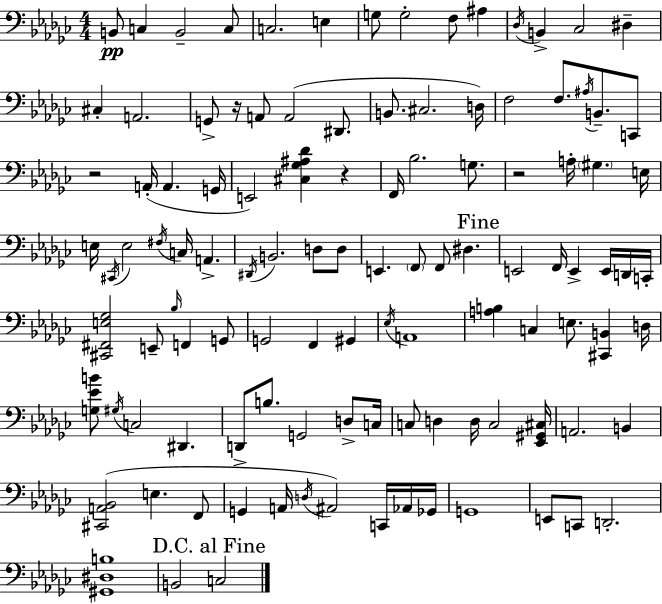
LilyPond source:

{
  \clef bass
  \numericTimeSignature
  \time 4/4
  \key ees \minor
  b,8\pp c4 b,2-- c8 | c2. e4 | g8 g2-. f8 ais4 | \acciaccatura { des16 } b,4-> ces2 dis4-- | \break cis4-. a,2. | g,8-> r16 a,8 a,2( dis,8. | b,8. cis2. d16) | f2 f8. \acciaccatura { ais16 } b,8.-- c,8 | \break r2 a,16-.( a,4. g,16 | e,2) <cis ges ais des'>4 r4 | f,16 bes2. g8. | r2 a16-. \parenthesize gis4. e16 | \break e16 \acciaccatura { cis,16 } e2 \acciaccatura { fis16 } c16 a,4.-> | \acciaccatura { dis,16 } b,2. d8 d8 | e,4. \parenthesize f,8 f,8 dis4. | \once \override Score.RehearsalMark.break-visibility = #begin-of-line-invisible \once \override Score.RehearsalMark.self-alignment-X = #RIGHT \mark "Fine" e,2 f,16 e,4-> e,16 d,16 c,16-. | \break <cis, fis, e ges>2 e,8-- \grace { bes16 } f,4 g,8 | g,2 f,4 gis,4 | \acciaccatura { ees16 } a,1 | <a b>4 c4 e8. <cis, b,>4 d16 | \break <g ees' b'>8 \acciaccatura { gis16 } c2 dis,4. | d,8-> b8. g,2 d8-> c16 | c8 d4 d16 c2 <ees, gis, cis>16 | a,2. b,4 | \break <cis, a, bes,>2( e4. f,8 | g,4 a,16 \acciaccatura { d16 }) ais,2 c,16 aes,16 ges,16 | g,1 | e,8 c,8 d,2.-. | \break <gis, dis b>1 | b,2 c2 | \once \override Score.RehearsalMark.break-visibility = #begin-of-line-invisible \once \override Score.RehearsalMark.self-alignment-X = #RIGHT \mark "D.C. al Fine" \bar "|."
}